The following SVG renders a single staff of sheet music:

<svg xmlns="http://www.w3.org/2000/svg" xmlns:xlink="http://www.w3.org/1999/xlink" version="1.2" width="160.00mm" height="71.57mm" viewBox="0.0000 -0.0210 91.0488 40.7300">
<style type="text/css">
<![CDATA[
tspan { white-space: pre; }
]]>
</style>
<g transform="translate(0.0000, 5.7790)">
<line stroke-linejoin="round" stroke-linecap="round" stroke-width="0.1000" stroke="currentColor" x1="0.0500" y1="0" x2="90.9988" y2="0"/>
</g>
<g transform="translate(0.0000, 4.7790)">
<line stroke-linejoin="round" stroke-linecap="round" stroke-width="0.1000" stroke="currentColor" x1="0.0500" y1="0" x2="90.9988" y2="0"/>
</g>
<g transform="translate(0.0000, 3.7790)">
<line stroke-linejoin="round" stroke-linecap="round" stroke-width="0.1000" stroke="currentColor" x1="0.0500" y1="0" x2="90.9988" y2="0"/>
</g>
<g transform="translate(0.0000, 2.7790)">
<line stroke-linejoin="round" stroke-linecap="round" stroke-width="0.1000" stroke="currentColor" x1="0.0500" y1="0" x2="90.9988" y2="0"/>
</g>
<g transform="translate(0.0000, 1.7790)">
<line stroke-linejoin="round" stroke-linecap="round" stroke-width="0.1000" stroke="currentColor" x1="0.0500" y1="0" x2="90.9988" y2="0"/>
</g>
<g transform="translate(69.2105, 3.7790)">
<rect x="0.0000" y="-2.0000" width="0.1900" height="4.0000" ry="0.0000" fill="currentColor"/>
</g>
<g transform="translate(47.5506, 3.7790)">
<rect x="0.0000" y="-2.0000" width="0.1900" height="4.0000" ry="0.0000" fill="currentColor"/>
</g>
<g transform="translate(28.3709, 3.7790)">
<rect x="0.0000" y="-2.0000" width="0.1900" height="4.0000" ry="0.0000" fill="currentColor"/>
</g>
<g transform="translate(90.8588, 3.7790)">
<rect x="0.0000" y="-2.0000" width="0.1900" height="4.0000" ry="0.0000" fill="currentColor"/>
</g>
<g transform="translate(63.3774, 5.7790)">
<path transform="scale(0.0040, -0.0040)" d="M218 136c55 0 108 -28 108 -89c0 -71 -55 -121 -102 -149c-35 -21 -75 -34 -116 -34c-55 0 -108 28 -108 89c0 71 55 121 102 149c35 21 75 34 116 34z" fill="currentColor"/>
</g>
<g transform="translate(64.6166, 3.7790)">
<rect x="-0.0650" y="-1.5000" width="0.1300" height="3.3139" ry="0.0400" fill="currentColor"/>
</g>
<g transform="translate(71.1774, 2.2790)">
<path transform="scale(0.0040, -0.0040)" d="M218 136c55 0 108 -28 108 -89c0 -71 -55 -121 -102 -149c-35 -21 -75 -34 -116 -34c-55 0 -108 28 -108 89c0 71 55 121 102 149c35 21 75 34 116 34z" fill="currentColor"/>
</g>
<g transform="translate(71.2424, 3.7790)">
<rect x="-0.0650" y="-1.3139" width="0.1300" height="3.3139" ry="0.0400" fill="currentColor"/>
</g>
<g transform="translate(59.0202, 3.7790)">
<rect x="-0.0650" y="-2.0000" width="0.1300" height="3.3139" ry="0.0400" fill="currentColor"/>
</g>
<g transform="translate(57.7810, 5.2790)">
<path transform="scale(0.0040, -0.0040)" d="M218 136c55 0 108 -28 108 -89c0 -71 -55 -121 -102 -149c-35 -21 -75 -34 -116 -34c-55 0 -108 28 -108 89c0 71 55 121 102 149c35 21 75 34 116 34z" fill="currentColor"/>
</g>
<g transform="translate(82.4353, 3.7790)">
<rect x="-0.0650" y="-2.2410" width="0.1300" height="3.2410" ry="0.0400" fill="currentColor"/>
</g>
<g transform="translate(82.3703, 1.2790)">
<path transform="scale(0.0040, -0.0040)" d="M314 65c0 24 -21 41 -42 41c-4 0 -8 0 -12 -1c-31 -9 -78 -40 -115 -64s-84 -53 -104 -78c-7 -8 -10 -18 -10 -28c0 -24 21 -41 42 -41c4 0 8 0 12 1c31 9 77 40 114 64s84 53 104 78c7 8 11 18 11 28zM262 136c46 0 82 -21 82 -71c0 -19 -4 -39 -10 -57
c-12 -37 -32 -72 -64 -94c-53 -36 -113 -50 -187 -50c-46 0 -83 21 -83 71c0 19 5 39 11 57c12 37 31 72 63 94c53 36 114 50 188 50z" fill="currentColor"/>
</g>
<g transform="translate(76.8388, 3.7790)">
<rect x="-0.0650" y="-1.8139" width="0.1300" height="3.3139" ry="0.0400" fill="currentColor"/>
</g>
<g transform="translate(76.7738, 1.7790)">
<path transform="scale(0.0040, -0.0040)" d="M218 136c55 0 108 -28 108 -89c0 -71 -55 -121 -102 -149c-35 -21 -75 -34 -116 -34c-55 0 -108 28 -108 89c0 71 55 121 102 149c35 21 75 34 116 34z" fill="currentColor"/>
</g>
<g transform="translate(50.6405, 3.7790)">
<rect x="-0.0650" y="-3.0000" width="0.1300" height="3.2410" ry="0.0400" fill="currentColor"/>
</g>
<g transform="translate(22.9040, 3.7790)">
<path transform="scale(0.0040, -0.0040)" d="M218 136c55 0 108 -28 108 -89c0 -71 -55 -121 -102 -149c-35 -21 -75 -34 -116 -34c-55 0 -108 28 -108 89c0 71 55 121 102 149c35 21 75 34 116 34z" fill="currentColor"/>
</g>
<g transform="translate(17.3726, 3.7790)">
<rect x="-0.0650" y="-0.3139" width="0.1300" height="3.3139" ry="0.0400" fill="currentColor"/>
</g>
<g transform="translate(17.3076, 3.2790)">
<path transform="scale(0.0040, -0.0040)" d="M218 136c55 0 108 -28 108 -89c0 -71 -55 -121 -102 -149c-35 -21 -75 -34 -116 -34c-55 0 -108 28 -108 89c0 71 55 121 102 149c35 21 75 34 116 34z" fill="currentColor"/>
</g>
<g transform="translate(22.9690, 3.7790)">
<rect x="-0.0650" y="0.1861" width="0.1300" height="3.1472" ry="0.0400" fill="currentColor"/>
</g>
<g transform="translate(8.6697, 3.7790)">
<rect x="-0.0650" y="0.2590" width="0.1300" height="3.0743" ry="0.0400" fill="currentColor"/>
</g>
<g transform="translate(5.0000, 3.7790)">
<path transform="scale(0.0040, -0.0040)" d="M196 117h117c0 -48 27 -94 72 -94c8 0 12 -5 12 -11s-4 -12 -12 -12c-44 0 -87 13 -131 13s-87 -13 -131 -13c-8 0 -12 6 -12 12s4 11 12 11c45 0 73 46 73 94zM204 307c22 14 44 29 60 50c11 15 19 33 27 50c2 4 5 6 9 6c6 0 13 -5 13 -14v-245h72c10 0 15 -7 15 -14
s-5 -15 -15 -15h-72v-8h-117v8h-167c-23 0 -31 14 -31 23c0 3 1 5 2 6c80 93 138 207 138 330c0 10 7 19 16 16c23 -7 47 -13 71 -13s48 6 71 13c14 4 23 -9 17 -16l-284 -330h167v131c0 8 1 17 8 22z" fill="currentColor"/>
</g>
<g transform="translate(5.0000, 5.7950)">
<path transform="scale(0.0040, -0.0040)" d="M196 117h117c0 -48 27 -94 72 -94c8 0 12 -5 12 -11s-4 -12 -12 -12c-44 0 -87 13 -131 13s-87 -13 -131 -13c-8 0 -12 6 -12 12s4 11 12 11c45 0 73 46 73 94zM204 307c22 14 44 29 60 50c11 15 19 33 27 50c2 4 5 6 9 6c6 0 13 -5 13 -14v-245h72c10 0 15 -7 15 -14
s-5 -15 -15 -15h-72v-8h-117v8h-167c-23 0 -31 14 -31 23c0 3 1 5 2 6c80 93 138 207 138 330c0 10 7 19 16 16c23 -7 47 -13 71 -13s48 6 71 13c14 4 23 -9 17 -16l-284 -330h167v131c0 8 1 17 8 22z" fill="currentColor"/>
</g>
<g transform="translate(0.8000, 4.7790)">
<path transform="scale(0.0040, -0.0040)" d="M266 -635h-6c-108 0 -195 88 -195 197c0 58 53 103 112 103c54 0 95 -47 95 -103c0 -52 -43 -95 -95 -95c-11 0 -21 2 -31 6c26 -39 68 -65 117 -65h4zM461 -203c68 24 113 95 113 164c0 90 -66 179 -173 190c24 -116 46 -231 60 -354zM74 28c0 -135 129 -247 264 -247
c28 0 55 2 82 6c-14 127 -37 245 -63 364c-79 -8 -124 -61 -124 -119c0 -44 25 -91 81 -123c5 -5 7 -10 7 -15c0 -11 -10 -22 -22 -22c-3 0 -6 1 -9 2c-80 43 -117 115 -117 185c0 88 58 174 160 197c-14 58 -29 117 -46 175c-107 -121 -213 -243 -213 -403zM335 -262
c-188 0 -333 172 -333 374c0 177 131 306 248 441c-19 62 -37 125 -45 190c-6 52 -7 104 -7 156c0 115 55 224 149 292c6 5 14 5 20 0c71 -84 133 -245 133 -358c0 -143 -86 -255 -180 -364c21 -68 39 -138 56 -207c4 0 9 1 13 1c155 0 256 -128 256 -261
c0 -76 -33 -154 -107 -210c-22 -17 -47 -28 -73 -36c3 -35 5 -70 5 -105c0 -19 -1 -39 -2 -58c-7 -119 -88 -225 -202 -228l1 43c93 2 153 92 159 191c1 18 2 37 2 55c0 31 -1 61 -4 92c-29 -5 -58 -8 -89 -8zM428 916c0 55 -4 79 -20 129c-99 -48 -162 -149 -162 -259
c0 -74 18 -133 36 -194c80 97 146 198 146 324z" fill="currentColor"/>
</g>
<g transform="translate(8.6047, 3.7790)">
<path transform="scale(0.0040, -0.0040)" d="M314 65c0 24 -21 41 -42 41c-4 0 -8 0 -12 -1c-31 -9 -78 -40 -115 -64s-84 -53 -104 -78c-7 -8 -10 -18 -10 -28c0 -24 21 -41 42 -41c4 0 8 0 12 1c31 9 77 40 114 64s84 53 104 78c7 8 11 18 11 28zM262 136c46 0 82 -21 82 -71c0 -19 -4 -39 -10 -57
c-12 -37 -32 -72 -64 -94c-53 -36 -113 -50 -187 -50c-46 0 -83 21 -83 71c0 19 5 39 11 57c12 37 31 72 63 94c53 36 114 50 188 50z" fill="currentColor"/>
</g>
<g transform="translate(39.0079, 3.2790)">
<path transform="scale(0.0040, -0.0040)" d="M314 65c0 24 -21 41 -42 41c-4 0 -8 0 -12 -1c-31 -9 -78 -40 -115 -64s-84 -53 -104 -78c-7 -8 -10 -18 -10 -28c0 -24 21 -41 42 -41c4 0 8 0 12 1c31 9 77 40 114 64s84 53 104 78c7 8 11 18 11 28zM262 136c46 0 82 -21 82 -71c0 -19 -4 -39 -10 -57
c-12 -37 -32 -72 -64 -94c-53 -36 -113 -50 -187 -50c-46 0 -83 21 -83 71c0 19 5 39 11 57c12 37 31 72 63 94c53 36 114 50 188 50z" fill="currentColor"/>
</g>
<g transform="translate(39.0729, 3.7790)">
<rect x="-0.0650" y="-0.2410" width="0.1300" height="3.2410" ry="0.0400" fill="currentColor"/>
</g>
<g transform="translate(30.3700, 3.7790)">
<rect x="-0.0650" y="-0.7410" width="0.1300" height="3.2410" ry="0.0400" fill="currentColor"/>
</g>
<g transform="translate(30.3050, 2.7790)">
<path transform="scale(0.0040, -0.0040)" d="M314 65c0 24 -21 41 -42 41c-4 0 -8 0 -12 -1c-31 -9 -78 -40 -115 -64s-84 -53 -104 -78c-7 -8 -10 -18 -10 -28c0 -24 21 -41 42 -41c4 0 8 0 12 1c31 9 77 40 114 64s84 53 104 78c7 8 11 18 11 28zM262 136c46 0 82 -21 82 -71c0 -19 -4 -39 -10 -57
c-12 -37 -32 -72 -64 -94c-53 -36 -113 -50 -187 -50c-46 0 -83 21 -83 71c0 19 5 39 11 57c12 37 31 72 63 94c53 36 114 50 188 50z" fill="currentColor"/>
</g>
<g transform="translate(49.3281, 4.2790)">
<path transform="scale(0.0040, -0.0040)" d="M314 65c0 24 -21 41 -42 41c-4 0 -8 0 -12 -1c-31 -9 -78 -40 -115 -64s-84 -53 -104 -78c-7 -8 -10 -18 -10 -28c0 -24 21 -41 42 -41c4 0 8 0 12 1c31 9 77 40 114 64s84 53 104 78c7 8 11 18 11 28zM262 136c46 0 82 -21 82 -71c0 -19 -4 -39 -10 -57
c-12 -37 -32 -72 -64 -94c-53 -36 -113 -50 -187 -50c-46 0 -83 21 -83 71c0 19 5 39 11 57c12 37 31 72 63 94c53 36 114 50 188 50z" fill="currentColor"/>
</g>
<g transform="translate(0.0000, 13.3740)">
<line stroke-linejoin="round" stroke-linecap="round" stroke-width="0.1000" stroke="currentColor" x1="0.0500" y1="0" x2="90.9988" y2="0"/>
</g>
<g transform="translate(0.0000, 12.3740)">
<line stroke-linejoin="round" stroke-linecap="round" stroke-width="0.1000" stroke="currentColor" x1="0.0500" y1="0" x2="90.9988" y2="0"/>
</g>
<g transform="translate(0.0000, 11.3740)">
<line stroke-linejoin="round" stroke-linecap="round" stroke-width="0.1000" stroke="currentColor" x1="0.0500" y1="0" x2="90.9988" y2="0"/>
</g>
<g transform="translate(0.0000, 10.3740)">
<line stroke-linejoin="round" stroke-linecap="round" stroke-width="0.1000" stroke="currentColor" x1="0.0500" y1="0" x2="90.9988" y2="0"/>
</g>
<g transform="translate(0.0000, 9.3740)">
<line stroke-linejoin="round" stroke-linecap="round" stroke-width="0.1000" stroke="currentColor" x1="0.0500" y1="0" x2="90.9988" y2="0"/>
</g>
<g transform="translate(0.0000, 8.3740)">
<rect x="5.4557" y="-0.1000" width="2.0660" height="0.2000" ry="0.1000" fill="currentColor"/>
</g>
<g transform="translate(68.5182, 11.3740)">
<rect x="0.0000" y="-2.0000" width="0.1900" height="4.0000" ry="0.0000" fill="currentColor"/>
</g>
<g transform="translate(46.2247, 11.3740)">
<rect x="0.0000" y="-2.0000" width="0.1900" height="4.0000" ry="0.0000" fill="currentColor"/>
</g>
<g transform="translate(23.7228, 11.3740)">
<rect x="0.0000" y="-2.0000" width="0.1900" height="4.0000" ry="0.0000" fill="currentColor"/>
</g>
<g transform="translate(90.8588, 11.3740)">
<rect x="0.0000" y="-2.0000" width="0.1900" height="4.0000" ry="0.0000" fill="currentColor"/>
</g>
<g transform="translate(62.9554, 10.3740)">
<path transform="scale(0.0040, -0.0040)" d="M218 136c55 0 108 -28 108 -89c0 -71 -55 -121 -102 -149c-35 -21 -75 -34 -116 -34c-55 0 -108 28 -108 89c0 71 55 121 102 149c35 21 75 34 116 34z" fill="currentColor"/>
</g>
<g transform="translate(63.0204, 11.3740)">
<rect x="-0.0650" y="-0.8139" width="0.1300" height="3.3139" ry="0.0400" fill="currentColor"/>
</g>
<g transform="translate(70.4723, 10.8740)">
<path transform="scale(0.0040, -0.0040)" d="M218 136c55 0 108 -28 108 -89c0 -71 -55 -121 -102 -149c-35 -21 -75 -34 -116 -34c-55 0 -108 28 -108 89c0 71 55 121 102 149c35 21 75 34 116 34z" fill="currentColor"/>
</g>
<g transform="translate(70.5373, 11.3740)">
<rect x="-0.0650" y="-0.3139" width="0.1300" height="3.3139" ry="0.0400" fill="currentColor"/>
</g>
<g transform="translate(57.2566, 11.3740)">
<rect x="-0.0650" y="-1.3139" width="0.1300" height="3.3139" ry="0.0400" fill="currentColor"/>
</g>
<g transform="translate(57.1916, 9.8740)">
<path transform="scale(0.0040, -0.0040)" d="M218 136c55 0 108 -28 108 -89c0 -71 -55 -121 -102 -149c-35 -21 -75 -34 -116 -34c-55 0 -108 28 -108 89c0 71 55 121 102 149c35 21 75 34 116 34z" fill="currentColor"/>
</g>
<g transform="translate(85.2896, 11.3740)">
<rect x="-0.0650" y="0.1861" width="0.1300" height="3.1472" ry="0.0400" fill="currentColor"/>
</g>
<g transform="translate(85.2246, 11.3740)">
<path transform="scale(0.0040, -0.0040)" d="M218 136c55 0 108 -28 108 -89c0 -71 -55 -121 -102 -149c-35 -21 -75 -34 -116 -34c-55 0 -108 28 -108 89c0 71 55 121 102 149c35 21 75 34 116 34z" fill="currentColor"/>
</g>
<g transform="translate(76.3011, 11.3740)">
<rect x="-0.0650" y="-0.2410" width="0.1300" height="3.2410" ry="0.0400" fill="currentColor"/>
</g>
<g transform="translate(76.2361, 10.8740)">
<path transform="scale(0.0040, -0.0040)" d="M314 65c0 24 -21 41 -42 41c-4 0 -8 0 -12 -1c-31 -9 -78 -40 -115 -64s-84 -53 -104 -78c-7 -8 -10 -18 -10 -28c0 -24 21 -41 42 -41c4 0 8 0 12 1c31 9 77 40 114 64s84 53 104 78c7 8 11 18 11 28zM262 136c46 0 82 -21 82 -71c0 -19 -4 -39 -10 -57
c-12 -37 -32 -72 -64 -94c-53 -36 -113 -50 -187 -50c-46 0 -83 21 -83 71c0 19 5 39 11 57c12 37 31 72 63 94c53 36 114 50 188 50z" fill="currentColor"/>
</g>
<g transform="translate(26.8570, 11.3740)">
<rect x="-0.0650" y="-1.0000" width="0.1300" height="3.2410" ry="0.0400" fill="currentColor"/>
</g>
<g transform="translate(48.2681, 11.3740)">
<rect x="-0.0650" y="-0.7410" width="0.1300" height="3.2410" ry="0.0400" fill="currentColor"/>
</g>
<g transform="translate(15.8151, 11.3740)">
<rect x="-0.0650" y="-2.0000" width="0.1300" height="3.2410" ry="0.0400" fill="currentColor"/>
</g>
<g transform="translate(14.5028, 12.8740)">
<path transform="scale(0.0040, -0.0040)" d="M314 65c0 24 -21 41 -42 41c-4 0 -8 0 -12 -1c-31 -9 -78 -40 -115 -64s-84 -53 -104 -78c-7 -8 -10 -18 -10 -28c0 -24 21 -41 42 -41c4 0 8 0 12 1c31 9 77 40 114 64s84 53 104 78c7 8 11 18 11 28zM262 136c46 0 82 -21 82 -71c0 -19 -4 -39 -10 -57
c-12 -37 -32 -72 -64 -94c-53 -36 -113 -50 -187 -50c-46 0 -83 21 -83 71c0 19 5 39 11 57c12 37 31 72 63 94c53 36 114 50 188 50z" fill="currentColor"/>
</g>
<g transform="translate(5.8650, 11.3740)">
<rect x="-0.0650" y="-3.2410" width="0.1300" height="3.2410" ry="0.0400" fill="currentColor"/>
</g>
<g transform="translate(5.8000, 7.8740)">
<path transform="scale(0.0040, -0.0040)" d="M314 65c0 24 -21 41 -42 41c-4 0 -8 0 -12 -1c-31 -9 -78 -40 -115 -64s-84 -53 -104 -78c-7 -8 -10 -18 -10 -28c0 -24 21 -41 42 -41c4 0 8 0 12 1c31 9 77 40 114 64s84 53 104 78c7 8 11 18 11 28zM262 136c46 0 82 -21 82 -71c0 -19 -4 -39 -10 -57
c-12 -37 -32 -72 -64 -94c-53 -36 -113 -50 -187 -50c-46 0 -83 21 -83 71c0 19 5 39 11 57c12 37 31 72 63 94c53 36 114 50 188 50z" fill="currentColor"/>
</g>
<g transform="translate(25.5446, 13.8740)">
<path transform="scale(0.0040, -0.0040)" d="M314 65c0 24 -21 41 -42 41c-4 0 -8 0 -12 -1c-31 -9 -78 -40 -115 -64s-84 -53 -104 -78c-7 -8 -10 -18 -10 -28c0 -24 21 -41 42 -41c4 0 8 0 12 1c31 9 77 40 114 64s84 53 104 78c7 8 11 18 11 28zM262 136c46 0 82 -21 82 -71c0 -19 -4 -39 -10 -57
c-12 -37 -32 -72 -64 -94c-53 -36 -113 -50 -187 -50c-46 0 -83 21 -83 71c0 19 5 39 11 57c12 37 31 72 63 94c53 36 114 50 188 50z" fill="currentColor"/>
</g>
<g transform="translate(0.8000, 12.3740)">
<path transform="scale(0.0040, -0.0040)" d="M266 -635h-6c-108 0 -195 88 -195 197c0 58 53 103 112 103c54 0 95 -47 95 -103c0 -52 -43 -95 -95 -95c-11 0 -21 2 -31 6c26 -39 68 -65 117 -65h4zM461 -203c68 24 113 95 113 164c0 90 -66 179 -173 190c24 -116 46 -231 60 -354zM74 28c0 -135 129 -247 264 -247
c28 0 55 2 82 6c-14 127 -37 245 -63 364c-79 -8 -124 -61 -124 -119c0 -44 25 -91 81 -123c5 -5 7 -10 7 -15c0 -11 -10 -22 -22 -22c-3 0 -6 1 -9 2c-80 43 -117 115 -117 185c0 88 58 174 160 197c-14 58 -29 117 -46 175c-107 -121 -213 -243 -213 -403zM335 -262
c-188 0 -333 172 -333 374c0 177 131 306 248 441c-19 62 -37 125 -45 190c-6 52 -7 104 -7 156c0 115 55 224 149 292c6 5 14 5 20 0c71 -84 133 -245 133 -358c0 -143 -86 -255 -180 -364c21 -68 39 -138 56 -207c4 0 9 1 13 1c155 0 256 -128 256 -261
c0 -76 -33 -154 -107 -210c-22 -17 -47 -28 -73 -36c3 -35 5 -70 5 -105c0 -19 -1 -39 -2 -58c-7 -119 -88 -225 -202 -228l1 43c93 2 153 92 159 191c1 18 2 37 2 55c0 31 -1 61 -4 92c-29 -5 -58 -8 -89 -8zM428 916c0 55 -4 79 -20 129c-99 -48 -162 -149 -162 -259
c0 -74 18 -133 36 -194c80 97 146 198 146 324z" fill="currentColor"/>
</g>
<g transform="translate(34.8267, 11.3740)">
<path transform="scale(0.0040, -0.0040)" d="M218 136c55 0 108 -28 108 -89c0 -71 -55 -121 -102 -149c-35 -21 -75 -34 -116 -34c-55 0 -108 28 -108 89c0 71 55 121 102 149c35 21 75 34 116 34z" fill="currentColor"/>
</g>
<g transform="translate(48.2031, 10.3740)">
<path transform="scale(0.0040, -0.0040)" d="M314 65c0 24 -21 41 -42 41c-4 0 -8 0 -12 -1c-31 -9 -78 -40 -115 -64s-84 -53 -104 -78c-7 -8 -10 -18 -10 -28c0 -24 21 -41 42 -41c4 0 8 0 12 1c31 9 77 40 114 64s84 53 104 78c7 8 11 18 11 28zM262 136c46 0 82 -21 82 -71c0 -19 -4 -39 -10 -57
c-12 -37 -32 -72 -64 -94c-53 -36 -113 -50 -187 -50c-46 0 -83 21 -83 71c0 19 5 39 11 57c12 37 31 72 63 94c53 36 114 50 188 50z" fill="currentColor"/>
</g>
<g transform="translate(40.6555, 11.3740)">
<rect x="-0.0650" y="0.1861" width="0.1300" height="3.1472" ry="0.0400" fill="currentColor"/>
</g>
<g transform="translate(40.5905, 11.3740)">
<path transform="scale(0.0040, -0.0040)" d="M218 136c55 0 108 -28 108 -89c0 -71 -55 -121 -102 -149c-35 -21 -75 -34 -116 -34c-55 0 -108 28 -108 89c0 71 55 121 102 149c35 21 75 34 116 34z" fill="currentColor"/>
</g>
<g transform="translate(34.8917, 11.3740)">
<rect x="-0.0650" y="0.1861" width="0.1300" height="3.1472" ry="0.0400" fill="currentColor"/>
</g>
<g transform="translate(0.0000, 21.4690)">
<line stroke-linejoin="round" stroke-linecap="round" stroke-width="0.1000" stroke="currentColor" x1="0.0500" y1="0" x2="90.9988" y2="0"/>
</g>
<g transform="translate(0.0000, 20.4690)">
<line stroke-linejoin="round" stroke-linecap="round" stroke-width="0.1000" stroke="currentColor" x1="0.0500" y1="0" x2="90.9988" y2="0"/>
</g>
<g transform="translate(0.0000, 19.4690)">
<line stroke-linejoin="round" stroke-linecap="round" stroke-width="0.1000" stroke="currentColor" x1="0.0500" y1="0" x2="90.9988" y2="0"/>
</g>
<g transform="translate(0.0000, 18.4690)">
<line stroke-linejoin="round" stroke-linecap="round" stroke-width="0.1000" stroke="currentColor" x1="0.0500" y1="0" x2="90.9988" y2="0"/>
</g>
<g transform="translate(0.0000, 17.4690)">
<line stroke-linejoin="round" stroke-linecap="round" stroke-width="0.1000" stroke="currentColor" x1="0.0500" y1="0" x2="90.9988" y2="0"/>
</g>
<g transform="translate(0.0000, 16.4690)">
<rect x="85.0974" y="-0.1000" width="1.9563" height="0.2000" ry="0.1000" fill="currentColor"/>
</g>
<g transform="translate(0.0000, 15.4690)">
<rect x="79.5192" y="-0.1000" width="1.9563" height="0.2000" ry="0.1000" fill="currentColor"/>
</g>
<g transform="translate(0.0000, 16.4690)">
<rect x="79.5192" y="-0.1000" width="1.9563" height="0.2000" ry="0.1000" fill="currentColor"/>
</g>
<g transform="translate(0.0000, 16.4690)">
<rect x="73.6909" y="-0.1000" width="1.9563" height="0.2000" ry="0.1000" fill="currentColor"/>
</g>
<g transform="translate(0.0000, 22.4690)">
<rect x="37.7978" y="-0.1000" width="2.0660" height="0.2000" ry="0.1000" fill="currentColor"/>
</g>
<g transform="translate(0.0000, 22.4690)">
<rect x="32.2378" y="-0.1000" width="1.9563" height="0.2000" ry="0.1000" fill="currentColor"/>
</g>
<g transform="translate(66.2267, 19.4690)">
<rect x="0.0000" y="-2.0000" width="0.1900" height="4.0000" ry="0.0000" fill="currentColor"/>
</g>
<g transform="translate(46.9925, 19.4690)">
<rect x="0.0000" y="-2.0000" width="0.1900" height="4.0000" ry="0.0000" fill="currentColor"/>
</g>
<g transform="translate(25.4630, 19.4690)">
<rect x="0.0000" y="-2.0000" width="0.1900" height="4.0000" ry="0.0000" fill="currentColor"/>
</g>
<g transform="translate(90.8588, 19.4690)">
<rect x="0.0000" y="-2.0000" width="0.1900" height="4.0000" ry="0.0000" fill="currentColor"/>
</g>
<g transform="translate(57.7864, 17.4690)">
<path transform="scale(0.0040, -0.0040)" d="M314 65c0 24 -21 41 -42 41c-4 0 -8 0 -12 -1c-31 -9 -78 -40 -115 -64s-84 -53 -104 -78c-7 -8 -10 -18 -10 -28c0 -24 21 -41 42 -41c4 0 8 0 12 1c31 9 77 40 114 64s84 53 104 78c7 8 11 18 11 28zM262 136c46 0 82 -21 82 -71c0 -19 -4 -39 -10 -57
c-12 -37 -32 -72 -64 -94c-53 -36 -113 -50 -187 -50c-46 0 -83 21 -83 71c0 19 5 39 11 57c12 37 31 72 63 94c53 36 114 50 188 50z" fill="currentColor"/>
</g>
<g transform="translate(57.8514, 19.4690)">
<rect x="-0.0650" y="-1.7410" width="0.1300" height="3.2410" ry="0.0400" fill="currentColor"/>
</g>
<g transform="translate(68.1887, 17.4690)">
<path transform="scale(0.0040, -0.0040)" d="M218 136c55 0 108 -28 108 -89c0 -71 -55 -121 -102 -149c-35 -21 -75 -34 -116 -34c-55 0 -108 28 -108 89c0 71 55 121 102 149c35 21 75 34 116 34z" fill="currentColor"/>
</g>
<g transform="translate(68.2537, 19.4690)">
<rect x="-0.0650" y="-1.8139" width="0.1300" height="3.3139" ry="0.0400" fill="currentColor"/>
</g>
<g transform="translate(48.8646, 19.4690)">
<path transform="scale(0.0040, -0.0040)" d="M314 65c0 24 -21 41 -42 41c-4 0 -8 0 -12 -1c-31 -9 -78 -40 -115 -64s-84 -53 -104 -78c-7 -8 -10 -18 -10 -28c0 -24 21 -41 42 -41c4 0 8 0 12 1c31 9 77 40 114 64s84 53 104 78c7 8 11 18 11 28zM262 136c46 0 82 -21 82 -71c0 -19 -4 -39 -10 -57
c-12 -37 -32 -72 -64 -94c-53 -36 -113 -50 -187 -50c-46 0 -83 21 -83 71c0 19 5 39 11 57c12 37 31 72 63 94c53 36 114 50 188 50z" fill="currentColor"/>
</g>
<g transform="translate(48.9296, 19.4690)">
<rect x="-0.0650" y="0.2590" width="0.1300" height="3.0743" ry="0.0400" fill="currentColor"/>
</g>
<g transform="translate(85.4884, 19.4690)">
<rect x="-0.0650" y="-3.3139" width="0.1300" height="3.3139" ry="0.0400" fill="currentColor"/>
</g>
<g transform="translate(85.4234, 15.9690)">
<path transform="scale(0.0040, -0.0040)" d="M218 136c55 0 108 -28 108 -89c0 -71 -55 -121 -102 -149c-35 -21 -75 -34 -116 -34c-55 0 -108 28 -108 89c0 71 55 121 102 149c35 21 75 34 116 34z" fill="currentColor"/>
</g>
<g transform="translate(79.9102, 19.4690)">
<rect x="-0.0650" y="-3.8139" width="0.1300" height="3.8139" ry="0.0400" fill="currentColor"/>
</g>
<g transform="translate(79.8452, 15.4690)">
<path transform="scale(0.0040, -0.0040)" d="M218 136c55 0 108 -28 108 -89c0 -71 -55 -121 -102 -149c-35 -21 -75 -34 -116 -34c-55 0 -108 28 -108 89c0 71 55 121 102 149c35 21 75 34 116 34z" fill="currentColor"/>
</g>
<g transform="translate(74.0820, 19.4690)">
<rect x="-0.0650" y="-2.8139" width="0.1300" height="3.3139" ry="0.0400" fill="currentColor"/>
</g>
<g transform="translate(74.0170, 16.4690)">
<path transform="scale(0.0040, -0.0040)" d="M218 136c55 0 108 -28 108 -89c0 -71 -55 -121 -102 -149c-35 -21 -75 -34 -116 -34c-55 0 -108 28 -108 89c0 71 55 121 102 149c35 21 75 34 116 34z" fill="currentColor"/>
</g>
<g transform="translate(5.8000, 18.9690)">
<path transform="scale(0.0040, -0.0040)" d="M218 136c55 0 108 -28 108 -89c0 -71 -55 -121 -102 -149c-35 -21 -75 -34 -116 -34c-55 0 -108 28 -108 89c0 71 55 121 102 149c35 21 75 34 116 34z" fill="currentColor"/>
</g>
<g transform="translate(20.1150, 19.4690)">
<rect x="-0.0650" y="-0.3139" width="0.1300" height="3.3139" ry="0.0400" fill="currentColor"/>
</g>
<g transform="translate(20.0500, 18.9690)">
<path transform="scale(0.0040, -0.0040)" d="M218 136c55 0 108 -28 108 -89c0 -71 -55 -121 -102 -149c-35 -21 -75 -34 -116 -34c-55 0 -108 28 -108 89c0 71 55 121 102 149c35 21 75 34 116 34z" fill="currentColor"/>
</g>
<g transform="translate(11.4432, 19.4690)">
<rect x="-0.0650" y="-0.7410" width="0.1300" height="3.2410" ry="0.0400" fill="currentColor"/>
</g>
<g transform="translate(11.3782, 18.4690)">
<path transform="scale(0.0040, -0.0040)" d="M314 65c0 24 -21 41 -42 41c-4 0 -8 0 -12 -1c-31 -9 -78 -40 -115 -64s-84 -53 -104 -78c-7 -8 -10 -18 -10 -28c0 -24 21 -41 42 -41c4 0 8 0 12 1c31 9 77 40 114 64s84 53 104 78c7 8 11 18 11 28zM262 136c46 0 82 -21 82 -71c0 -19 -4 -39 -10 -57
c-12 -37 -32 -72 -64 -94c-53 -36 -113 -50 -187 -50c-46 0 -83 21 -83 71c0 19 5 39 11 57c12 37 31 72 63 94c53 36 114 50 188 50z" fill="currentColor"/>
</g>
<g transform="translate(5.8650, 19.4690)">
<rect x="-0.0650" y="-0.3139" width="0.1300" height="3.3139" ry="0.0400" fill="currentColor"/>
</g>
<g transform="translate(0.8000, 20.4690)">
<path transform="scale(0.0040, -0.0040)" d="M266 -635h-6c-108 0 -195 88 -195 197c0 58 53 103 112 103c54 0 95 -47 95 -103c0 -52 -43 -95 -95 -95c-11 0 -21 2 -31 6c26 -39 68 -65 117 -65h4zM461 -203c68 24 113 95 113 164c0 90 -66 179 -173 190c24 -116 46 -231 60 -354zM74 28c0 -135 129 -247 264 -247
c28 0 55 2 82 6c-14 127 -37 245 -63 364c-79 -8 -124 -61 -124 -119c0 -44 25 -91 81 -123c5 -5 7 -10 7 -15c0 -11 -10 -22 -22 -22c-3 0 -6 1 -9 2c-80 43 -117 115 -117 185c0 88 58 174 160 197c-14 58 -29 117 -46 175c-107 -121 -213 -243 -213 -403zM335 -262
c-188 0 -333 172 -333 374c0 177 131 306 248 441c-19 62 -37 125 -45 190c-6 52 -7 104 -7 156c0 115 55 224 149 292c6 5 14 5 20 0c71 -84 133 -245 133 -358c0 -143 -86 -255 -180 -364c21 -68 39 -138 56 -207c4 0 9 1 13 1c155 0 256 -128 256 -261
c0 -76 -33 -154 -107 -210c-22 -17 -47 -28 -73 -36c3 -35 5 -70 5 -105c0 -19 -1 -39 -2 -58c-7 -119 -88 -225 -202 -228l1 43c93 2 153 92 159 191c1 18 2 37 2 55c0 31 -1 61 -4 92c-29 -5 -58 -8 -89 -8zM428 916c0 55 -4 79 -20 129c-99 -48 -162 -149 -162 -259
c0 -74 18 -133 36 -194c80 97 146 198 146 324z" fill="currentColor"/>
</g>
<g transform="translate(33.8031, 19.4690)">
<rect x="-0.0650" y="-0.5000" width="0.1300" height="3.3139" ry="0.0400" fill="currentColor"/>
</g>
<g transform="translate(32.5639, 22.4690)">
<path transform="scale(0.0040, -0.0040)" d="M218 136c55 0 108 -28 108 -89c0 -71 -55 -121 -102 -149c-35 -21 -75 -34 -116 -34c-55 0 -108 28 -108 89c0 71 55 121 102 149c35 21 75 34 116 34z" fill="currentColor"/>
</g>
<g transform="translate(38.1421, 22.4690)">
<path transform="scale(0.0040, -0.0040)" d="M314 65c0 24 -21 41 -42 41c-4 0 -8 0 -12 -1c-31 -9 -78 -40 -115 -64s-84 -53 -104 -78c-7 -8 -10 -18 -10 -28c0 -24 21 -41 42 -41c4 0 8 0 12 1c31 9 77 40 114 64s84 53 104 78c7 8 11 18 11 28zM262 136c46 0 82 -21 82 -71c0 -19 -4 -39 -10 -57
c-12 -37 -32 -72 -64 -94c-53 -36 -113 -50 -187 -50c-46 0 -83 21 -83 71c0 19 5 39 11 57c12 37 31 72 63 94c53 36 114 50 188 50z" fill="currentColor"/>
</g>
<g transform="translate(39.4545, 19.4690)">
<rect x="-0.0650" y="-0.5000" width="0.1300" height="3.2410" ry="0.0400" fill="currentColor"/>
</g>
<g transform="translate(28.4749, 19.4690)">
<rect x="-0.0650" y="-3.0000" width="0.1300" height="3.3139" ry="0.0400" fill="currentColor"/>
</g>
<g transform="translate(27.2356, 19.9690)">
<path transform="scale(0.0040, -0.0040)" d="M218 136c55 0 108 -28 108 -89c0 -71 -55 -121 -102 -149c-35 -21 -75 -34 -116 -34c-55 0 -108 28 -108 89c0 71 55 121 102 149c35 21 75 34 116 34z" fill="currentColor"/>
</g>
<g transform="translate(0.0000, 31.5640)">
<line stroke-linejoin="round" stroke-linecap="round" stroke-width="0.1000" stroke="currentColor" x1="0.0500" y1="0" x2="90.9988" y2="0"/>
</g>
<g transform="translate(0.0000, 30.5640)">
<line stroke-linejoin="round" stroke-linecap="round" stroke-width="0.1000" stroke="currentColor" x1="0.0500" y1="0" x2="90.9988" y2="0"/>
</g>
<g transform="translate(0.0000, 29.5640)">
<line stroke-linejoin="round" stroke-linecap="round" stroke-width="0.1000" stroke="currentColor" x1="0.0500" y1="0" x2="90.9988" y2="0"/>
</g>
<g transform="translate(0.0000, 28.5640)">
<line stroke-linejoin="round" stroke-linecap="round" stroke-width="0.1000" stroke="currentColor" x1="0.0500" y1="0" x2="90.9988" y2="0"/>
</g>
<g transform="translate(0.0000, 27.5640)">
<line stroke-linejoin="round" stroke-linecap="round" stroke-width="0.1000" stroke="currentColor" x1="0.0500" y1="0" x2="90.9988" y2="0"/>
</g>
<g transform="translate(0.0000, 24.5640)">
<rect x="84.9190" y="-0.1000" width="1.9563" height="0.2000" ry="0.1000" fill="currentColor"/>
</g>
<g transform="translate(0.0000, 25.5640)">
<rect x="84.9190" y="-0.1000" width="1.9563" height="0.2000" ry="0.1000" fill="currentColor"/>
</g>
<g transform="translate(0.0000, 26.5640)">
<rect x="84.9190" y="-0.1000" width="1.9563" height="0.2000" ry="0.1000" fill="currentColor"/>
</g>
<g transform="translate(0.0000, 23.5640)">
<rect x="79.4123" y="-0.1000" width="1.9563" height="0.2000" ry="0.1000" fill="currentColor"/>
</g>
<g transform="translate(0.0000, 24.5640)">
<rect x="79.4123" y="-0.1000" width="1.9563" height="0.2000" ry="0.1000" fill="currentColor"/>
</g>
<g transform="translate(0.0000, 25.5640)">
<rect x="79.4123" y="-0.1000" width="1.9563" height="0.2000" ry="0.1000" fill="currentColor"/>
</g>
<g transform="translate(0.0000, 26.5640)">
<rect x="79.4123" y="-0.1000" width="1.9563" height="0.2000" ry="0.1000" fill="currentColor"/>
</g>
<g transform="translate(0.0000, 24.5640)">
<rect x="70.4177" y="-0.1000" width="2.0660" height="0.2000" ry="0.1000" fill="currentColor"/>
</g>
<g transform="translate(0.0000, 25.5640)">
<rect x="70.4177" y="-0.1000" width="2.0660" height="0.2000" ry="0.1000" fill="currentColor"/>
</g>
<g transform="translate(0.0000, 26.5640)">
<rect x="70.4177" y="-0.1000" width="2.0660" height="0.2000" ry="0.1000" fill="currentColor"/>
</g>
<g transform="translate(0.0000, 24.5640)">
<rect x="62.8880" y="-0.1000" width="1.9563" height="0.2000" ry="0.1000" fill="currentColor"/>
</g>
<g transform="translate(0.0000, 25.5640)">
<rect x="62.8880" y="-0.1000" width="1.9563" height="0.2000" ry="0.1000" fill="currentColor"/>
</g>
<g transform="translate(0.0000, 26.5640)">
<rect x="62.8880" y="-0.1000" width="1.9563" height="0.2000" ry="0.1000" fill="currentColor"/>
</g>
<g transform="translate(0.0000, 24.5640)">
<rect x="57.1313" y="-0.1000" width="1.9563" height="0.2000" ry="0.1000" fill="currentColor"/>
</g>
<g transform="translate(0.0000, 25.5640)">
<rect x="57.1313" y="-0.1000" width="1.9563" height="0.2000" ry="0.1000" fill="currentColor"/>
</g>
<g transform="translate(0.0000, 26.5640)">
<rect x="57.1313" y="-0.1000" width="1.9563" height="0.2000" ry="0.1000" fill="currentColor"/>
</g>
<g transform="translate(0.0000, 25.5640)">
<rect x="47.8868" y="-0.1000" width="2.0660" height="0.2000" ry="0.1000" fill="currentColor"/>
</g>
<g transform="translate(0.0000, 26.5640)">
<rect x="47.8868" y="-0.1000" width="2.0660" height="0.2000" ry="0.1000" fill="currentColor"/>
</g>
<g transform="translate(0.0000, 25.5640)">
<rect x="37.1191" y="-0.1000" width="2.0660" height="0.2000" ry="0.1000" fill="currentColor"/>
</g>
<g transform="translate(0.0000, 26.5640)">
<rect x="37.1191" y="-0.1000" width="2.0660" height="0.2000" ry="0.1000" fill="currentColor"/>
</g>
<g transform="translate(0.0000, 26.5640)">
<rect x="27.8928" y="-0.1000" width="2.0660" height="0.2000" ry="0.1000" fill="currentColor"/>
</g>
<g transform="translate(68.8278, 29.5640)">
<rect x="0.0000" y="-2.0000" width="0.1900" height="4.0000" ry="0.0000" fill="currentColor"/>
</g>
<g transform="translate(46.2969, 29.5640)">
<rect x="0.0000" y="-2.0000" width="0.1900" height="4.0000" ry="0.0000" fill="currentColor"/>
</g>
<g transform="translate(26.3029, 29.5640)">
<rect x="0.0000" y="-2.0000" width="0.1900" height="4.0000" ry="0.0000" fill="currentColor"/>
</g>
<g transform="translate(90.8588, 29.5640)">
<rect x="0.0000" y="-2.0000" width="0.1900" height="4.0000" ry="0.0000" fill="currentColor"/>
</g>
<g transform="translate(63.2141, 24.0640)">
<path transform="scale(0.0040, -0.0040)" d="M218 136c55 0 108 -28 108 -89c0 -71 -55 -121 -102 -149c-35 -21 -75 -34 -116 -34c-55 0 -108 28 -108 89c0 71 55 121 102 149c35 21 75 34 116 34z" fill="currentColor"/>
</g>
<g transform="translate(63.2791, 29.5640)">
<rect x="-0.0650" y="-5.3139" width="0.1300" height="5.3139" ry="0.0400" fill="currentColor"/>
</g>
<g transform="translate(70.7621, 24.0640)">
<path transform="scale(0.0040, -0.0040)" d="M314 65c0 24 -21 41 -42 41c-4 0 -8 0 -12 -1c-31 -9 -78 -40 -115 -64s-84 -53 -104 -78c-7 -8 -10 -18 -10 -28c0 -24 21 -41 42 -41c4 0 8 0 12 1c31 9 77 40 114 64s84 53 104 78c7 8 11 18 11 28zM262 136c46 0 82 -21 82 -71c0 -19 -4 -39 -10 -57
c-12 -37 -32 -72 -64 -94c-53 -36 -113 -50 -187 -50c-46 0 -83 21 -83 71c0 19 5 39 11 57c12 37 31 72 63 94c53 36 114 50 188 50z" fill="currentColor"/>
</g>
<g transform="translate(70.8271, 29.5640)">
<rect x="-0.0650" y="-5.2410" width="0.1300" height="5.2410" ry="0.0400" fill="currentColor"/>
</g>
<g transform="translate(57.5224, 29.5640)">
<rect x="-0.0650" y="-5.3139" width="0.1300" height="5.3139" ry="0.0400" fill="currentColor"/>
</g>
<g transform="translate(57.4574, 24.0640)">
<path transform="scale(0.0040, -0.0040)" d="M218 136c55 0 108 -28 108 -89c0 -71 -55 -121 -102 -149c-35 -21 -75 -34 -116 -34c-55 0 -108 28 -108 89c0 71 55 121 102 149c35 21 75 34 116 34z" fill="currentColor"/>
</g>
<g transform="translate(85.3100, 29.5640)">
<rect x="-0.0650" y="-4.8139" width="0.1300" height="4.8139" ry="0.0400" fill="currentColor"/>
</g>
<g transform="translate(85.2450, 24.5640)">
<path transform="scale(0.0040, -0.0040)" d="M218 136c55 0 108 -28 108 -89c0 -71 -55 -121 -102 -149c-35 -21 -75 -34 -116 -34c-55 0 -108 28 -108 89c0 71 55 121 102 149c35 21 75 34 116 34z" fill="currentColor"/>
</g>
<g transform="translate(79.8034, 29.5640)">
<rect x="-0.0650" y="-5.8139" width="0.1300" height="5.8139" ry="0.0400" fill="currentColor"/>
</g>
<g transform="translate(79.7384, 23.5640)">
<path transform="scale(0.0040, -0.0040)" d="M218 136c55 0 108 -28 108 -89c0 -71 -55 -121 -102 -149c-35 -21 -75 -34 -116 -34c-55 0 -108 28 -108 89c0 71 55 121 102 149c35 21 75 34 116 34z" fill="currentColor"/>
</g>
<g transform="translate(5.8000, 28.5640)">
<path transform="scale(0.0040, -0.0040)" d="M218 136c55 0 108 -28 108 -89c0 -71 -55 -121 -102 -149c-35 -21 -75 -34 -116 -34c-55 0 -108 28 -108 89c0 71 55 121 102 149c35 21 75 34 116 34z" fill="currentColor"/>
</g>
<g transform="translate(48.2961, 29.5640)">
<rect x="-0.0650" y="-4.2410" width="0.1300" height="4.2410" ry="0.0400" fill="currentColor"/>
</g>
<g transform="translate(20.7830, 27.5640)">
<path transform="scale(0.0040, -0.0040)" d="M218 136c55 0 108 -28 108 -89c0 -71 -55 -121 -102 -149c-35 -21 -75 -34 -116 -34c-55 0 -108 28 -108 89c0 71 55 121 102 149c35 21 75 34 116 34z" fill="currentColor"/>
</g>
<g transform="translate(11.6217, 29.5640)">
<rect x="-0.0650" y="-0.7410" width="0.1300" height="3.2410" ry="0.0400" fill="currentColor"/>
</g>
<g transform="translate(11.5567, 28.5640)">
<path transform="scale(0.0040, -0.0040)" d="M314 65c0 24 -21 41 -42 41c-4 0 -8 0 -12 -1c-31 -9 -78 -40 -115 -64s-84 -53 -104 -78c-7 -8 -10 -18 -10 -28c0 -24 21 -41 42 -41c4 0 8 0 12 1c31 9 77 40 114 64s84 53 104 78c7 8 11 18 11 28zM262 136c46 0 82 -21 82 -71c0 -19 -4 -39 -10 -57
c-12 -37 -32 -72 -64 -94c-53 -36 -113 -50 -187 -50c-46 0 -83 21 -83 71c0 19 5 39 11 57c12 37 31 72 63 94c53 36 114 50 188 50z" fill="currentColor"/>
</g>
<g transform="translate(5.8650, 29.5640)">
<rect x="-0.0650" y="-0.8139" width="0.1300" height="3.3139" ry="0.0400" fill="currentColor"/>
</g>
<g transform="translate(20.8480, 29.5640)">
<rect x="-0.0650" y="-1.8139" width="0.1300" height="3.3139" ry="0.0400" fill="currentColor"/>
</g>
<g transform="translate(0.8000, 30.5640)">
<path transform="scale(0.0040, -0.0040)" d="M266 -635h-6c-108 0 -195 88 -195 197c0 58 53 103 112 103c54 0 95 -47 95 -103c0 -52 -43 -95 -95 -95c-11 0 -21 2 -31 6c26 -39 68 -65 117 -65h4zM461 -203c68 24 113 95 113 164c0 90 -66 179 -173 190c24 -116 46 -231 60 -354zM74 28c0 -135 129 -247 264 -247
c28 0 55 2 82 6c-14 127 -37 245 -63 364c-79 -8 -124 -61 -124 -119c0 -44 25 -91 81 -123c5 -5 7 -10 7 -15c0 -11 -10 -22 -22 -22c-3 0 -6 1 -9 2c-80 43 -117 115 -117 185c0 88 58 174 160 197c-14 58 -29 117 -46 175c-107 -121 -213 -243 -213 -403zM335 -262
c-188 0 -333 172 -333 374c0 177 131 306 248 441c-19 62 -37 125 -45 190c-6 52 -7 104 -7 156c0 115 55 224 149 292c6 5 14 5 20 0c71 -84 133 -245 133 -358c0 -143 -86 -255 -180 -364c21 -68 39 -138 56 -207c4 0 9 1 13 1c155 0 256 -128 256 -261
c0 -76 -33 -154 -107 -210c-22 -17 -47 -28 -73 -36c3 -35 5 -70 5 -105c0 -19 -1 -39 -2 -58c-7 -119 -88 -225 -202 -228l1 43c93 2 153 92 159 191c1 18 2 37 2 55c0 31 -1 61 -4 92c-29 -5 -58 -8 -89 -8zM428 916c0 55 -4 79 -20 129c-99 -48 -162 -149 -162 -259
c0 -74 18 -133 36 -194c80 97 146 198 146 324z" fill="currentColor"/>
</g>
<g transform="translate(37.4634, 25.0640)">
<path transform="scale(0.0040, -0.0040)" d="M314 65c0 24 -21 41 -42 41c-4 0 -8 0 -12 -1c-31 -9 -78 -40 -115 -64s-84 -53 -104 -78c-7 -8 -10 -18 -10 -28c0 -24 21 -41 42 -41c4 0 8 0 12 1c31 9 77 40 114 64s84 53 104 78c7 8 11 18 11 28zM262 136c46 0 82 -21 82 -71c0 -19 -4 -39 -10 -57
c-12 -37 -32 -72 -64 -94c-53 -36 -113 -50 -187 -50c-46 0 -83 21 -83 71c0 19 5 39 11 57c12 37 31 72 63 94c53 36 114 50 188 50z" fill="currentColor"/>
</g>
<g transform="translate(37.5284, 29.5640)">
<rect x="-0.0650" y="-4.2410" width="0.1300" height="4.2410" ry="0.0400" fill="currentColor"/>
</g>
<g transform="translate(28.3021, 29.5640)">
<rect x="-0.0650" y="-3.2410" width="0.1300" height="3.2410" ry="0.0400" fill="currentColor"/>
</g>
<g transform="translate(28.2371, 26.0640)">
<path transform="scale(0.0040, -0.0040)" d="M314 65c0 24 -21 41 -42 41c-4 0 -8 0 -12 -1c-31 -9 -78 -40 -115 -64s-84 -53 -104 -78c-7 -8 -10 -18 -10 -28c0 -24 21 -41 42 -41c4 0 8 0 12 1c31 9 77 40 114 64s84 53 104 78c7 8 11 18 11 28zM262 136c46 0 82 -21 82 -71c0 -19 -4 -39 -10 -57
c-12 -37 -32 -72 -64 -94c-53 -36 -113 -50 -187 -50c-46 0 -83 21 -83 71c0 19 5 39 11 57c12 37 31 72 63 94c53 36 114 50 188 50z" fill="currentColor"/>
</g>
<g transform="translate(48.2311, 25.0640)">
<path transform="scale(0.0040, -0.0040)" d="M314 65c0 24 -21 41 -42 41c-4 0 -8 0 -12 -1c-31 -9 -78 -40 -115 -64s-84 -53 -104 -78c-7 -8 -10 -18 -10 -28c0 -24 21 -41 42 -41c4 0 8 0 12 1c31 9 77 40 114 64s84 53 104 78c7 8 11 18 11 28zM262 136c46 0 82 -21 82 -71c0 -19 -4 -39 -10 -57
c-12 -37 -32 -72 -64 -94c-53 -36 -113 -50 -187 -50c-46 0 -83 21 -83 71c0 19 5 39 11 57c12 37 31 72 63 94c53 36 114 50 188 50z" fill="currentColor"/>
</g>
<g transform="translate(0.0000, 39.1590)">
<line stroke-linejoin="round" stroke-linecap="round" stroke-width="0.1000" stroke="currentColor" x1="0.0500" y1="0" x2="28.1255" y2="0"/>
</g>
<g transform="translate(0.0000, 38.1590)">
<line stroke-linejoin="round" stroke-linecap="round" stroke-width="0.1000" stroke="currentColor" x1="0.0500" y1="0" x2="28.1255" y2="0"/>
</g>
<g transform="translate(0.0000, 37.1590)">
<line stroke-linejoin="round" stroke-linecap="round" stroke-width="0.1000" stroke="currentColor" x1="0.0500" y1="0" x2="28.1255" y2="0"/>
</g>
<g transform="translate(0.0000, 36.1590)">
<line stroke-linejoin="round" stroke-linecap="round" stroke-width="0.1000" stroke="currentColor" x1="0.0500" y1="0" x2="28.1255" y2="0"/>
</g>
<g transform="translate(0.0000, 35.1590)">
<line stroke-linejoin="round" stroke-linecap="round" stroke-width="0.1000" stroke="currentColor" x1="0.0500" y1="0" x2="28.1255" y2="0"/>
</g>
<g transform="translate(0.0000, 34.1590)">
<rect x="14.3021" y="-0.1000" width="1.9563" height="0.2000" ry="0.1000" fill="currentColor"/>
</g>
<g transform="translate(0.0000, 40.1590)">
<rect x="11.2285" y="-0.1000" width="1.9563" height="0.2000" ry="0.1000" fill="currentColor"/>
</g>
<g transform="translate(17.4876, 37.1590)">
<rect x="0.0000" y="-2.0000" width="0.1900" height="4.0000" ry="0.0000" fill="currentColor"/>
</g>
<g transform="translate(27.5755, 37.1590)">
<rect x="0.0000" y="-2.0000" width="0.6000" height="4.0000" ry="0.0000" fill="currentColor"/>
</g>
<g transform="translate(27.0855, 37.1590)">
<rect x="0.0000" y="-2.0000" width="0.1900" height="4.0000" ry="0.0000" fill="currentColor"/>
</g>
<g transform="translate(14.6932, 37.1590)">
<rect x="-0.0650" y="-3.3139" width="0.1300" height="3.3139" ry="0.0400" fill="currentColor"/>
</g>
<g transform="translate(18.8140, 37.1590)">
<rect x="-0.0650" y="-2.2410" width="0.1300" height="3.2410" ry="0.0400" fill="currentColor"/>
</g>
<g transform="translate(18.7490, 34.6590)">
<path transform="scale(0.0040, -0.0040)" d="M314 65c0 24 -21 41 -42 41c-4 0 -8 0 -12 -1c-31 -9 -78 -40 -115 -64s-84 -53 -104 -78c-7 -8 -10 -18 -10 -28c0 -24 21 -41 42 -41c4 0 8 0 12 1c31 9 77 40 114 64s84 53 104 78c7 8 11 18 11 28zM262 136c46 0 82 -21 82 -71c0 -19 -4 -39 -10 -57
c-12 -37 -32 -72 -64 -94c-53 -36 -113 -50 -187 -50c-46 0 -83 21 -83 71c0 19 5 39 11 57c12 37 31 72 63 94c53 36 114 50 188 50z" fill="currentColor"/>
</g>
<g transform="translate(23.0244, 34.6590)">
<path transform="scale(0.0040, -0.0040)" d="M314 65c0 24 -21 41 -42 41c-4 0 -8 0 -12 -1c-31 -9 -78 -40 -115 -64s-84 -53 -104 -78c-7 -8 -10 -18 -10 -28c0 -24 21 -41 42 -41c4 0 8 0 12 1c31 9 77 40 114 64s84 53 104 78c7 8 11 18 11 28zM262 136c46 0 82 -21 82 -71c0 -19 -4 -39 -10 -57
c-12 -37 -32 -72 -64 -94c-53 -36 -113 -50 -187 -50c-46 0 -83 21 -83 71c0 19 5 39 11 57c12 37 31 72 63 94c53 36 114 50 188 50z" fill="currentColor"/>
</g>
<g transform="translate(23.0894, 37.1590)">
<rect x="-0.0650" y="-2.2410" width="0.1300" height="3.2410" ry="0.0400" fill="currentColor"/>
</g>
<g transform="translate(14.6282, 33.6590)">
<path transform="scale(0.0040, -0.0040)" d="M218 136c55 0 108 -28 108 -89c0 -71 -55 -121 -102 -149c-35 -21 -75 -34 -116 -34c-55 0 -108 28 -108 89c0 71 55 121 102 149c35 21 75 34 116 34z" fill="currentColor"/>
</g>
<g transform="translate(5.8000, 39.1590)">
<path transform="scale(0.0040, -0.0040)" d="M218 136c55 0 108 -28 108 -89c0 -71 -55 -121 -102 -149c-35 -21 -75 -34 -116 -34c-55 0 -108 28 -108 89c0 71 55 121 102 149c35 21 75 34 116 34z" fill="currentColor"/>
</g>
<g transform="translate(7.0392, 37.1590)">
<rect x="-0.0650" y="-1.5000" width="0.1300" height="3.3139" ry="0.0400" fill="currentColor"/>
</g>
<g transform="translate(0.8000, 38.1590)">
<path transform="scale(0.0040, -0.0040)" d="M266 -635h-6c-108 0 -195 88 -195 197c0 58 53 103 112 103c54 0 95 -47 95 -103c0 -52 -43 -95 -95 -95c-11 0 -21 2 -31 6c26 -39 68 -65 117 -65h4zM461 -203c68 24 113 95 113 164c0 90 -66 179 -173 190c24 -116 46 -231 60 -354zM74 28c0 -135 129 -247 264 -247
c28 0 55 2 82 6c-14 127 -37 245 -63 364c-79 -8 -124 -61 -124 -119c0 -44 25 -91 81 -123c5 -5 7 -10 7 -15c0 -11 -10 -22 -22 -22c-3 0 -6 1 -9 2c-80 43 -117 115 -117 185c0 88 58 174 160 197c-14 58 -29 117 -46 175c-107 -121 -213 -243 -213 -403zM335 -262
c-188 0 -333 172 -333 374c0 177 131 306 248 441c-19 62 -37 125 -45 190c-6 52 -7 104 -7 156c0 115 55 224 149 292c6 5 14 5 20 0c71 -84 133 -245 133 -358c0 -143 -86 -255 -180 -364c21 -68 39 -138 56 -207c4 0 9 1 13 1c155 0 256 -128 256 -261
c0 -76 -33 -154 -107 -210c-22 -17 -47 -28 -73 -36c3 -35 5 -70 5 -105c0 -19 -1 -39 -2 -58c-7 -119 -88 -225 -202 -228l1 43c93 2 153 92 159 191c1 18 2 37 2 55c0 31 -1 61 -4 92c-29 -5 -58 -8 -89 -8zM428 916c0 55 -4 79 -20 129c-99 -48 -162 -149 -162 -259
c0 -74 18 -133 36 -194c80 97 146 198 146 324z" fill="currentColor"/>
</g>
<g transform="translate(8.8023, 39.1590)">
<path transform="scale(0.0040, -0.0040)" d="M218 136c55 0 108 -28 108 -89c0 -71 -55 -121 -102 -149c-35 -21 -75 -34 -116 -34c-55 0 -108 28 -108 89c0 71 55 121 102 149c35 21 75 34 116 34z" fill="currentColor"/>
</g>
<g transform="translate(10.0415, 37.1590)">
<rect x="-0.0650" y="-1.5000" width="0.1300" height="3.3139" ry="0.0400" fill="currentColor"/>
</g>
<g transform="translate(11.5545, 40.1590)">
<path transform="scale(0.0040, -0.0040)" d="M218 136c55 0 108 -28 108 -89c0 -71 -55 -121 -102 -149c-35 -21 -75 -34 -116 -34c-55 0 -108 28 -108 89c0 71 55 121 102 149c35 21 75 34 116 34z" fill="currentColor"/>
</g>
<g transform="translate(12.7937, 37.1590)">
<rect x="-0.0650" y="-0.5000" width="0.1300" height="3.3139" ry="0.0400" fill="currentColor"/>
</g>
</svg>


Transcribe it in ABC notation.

X:1
T:
M:4/4
L:1/8
K:C
B4 c2 B2 | d4 c4 | A4 F2 E2 | e2 f2 g4 |
b4 F4 | D4 B2 B2 | d4 e2 d2 | c2 c4 B2 |
c2 d4 c2 | A2 C2 C4 | B4 f4 | f2 a2 c'2 b2 |
d2 d4 f2 | b4 d'4 | d'4 f'2 f'2 | f'4 g'2 e'2 |
E2 E2 C2 b2 | g4 g4 |]